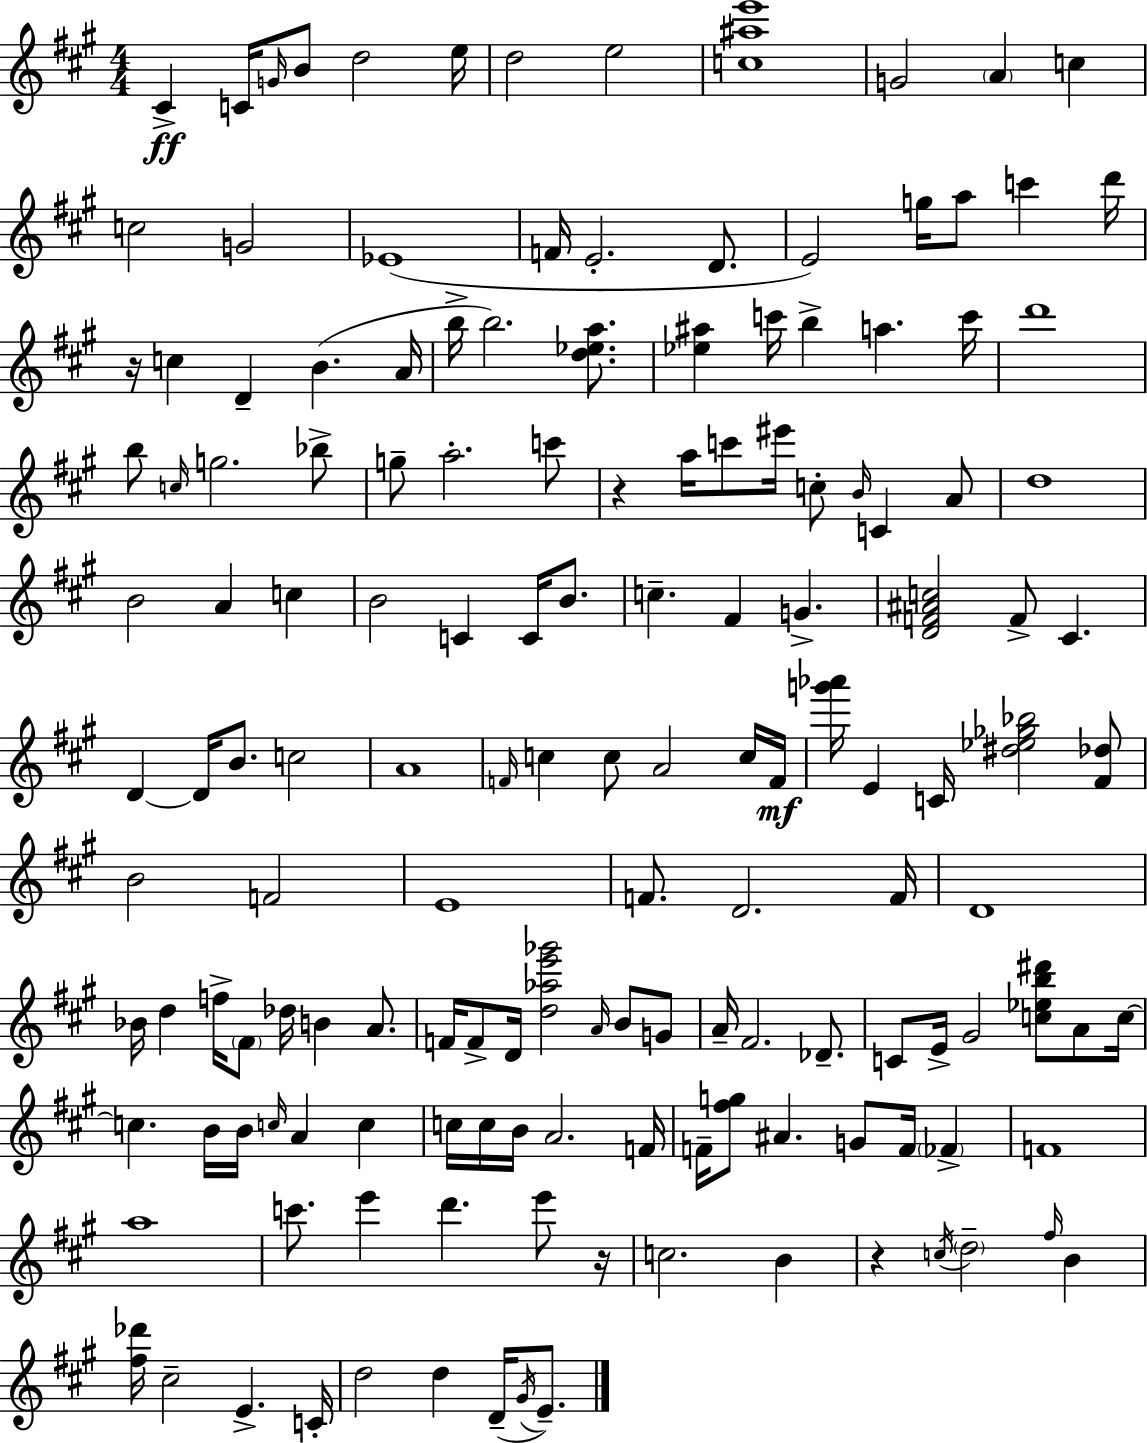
C#4/q C4/s {G4/s} B4/e D5/h E5/s D5/h E5/h [C5,A#5,E6]/w G4/h A4/q C5/q C5/h G4/h Eb4/w F4/s E4/h. D4/e. E4/h G5/s A5/e C6/q D6/s R/s C5/q D4/q B4/q. A4/s B5/s B5/h. [D5,Eb5,A5]/e. [Eb5,A#5]/q C6/s B5/q A5/q. C6/s D6/w B5/e {C5/s} G5/h. Bb5/e G5/e A5/h. C6/e R/q A5/s C6/e E#6/s C5/e {B4/s} C4/q A4/e D5/w B4/h A4/q C5/q B4/h C4/q C4/s B4/e. C5/q. F#4/q G4/q. [D4,F4,A#4,C5]/h F4/e C#4/q. D4/q D4/s B4/e. C5/h A4/w {F4/s} C5/q C5/e A4/h C5/s F4/s [G6,Ab6]/s E4/q C4/s [D#5,Eb5,Gb5,Bb5]/h [F#4,Db5]/e B4/h F4/h E4/w F4/e. D4/h. F4/s D4/w Bb4/s D5/q F5/s F#4/e Db5/s B4/q A4/e. F4/s F4/e D4/s [D5,Ab5,E6,Gb6]/h {A4/s} B4/e G4/e A4/s F#4/h. Db4/e. C4/e E4/s G#4/h [C5,Eb5,B5,D#6]/e A4/e C5/s C5/q. B4/s B4/s {C5/s} A4/q C5/q C5/s C5/s B4/s A4/h. F4/s F4/s [F#5,G5]/e A#4/q. G4/e F4/s Fb4/q F4/w A5/w C6/e. E6/q D6/q. E6/e R/s C5/h. B4/q R/q {C5/s} D5/h {F#5/s} B4/q [F#5,Db6]/s C#5/h E4/q. C4/s D5/h D5/q D4/s {G#4/s} E4/e.